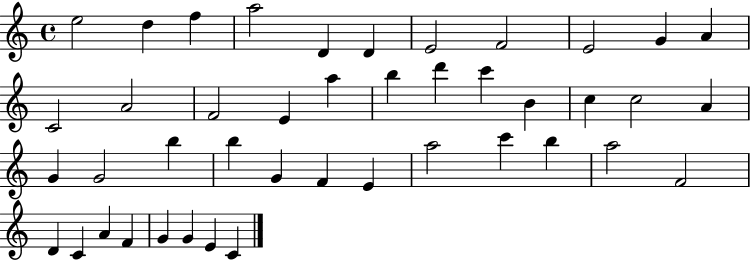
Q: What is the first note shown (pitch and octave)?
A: E5